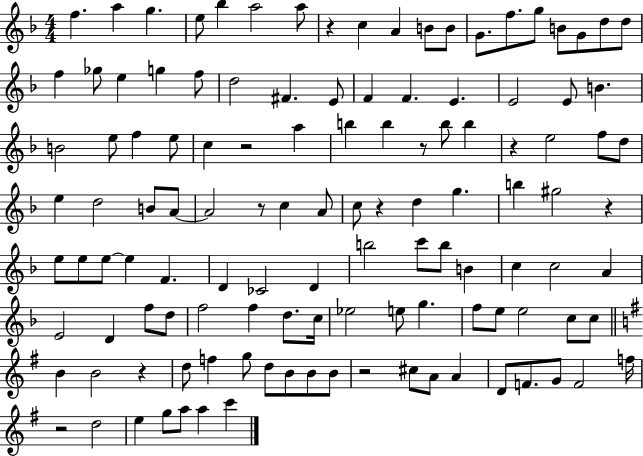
{
  \clef treble
  \numericTimeSignature
  \time 4/4
  \key f \major
  f''4. a''4 g''4. | e''8 bes''4 a''2 a''8 | r4 c''4 a'4 b'8 b'8 | g'8. f''8. g''8 b'8 g'8 d''8 d''8 | \break f''4 ges''8 e''4 g''4 f''8 | d''2 fis'4. e'8 | f'4 f'4. e'4. | e'2 e'8 b'4. | \break b'2 e''8 f''4 e''8 | c''4 r2 a''4 | b''4 b''4 r8 b''8 b''4 | r4 e''2 f''8 d''8 | \break e''4 d''2 b'8 a'8~ | a'2 r8 c''4 a'8 | c''8 r4 d''4 g''4. | b''4 gis''2 r4 | \break e''8 e''8 e''8~ e''4 f'4. | d'4 ces'2 d'4 | b''2 c'''8 b''8 b'4 | c''4 c''2 a'4 | \break e'2 d'4 f''8 d''8 | f''2 f''4 d''8. c''16 | ees''2 e''8 g''4. | f''8 e''8 e''2 c''8 c''8 | \break \bar "||" \break \key e \minor b'4 b'2 r4 | d''8 f''4 g''8 d''8 b'8 b'8 b'8 | r2 cis''8 a'8 a'4 | d'8 f'8. g'8 f'2 f''16 | \break r2 d''2 | e''4 g''8 a''8 a''4 c'''4 | \bar "|."
}